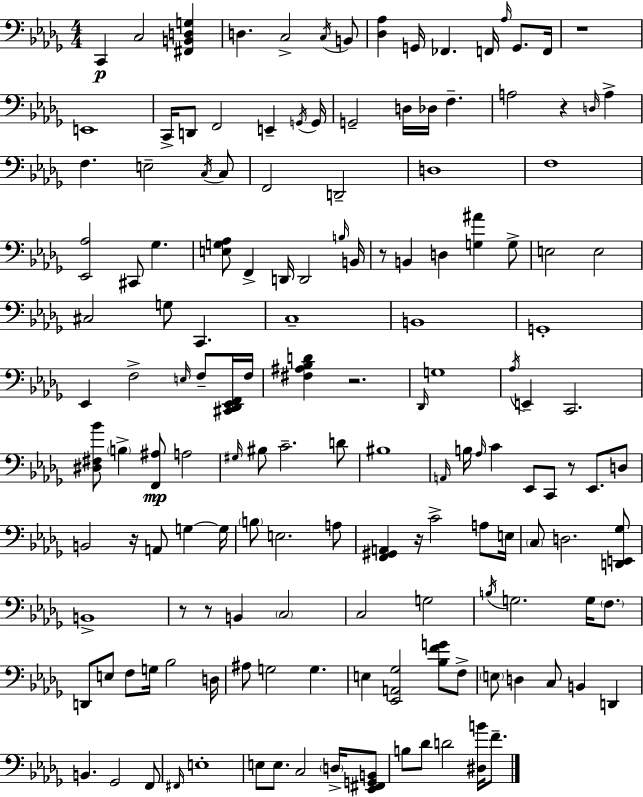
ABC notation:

X:1
T:
M:4/4
L:1/8
K:Bbm clef=bass
!p!C,,2 C,4 [^F,,=B,,=D,=G,]2 | =D,3 !accent!C,4 {/C,/2} =B,, | [D,A,]2 =G,,/2 _F,,3 =F,,/2 {A,/2} =G,,3/2 =F,,/2 | z8 |
=E,,8 | !accent!C,,/2 =D,, F,,4 !tenuto!=E,,2 {/=G,,/2} =G,,/2 | !tenuto!=G,,4 =D,/2 _D,/2 !tenuto!F,3 | =A,4 z2 {=D,/2} !accent!=A,2 |
F,3 !tenuto!=E,4 {/C,/2} C, | F,,4 !tenuto!=D,,4 | =D,8 | F,8 |
[E,,A,]4 ^C,, G,3 | [=E,=G,A,] !accent!F,,2 =D,,/2 =D,,4 {=B,/2} =B,,/2 | z =B,,2 =D,2 [=G,^A]2 !accent!=G, | =E,4 =E,4 |
^C,4 =G, =C,,3 | !tenuto!C,8 | =B,,8 | .=G,,8 |
E,,2 !accent!F,4 {=E,/2} !tenuto!F, [^C,,D,,_E,,F,,]/2 F,/2 | [^F,^A,B,=D]2 z6 | {D,,/2} =G,8 | {/A,/2} !tenuto!=E,,2 C,,6 |
[^D,^F,B] !accent!=B,2 !mp![=F,,^A,] =A,4 | {^G,/2} ^B, !tenuto!C6 =D | ^B,8 | {=A,,/2} =B,/2 {_A,/2} C2 E,, C,, z E,,3/2 =D, |
=B,,4 z/2 =A,, =G,2- =G,/2 | =B, =E,6 =A, | [F,,^G,,=A,,]2 z/2 !accent!C4 =A, =E,/2 | C, =D,6 [=D,,=E,,G,] |
!accent!=B,,8 | z z =B,,2 C,4 | C,4 =G,4 | {/=B,/2} =G,6 =G,/2 F,3/2 |
=D,, =E, F, =G,/2 B,4 =D,/2 | ^A, =G,4 =G,3 | =E,2 [_E,,=A,,G,]4 [B,F=G] !accent!F, | =E, =D,2 C, =B,,2 =D,,2 |
=B,,3 G,,4 F,, | {^F,,/2} .=E,8 | =E, =E,3/2 C,4 !accent!=D,/2 [_E,,^F,,=G,,=B,,] | =B, D =D4 [^D,=B]/2 !tenuto!F3/2 |]